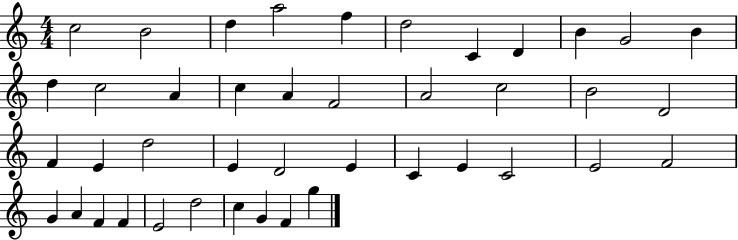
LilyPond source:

{
  \clef treble
  \numericTimeSignature
  \time 4/4
  \key c \major
  c''2 b'2 | d''4 a''2 f''4 | d''2 c'4 d'4 | b'4 g'2 b'4 | \break d''4 c''2 a'4 | c''4 a'4 f'2 | a'2 c''2 | b'2 d'2 | \break f'4 e'4 d''2 | e'4 d'2 e'4 | c'4 e'4 c'2 | e'2 f'2 | \break g'4 a'4 f'4 f'4 | e'2 d''2 | c''4 g'4 f'4 g''4 | \bar "|."
}